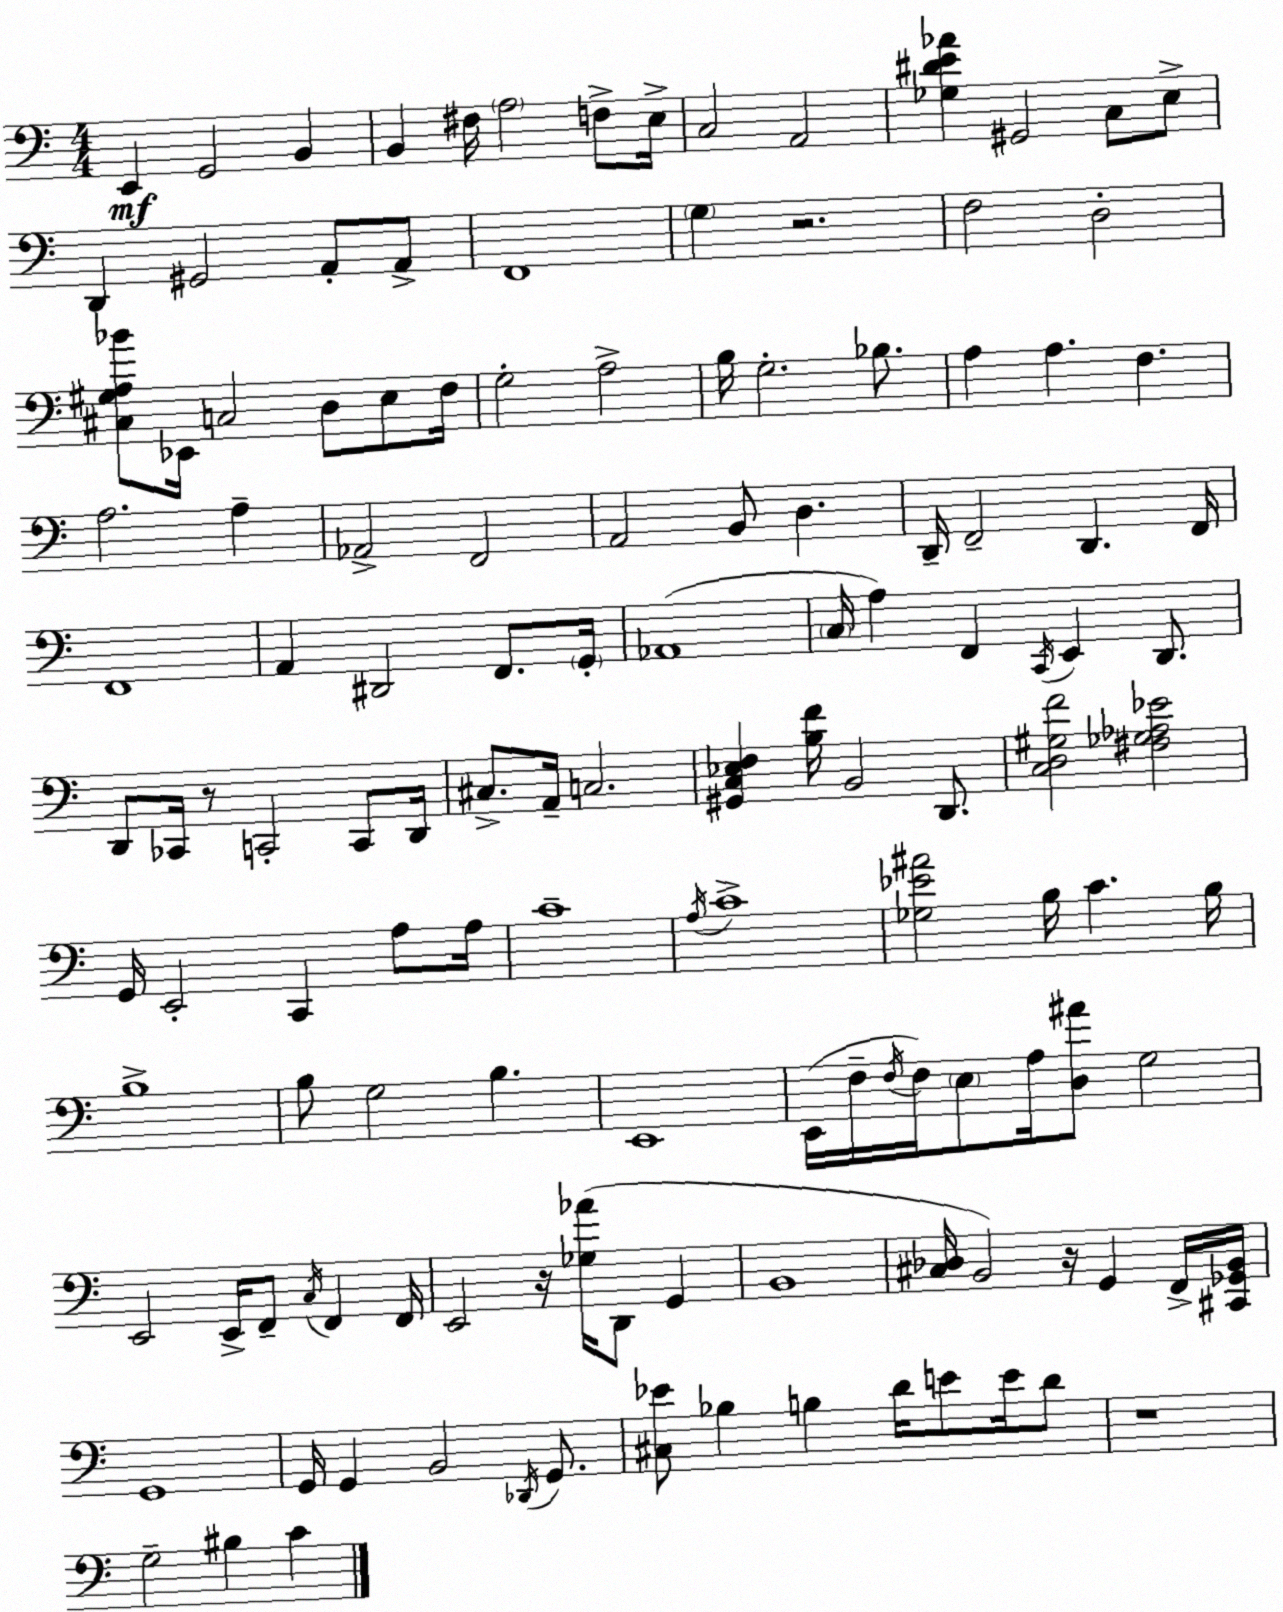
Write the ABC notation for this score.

X:1
T:
M:4/4
L:1/8
K:C clef=bass
!mf!E,,2 G,,4 B,,2 | B,,2 ^F,/2 A,4 !accent!=F, !accent!E,/2 | C,4 A,,4 | [_G,^DE_A]2 ^G,,4 C, !accent!E, |
D,,2 ^G,,4 .A,, !accent!A,, | F,,8 | G,2 z6 | F,4 .D,4 |
[^C,^G,A,_B] _E,,/2 =C,4 D, =E, F,/2 | .G,4 !accent!A,4 | B,/2 .G,6 _B,3/2 | A,2 A,3 F,3 |
A,6 !tenuto!A,2 | !accent!_A,,4 F,,4 | A,,4 B,, D,3 | !tenuto!D,,/2 !tenuto!F,,4 D,,3 F,,/2 |
F,,8 | A,,2 ^D,,4 F,,3/2 .G,,/2 | (_A,,8 | C,/2 A,2) F,,2 {/C,,/2} E,,2 D,,3/2 |
D,, _C,,/2 z .=C,,4 =C,, D,,/2 | !accent!^C,3/2 !tenuto!A,,/2 =C,6 | [^G,,C,_E,F,]2 [B,F]/2 B,,4 D,,3/2 | [C,D,^G,F]4 [^F,_G,_A,_E]4 |
G,,/2 .E,,4 C,,2 A, A,/2 | !tenuto!C8 | {/A,/2} !accent!C8 | [_G,_E^A]4 B,/2 C3 B,/2 |
!accent!B,8 | B, G,4 B,3 | E,,8 | (E,,/2 !tenuto!F,/2 {/F,/2} F,/2) E, A,/2 [D,^A] G,4 |
E,,4 !accent!E,,/2 !tenuto!F,, {/C,/2} F,,2 F,,/2 | E,,4 z/2 ([_G,_A]/2 D,, =G,,2 | B,,8 | [^C,_D,]/2 B,,4) z/2 G,,2 !accent!F,,/2 [^C,,_G,,B,,]/2 |
G,,8 | G,,/2 G,,2 B,,4 {/_D,,/2} G,,3/2 | [^C,_E] _B,2 =B,2 D/2 =E =E/2 D | z8 |
!tenuto!G,4 ^B,2 C2 |]